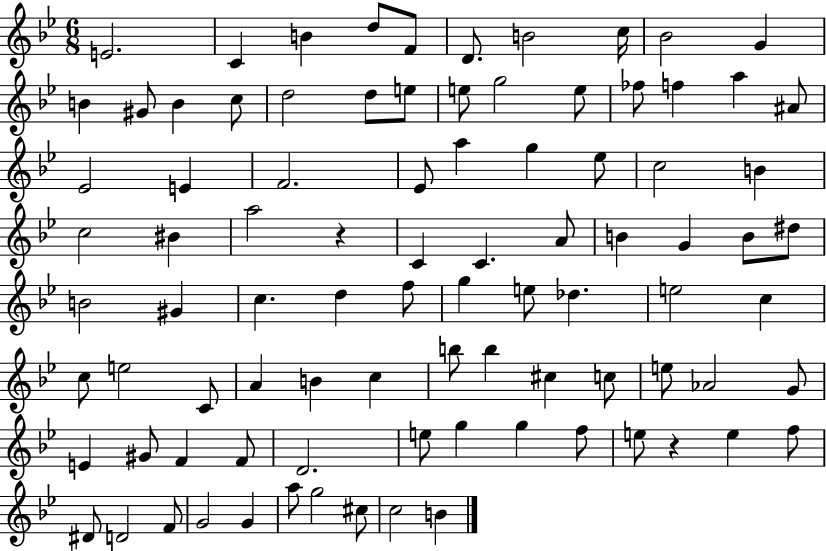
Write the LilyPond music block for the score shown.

{
  \clef treble
  \numericTimeSignature
  \time 6/8
  \key bes \major
  e'2. | c'4 b'4 d''8 f'8 | d'8. b'2 c''16 | bes'2 g'4 | \break b'4 gis'8 b'4 c''8 | d''2 d''8 e''8 | e''8 g''2 e''8 | fes''8 f''4 a''4 ais'8 | \break ees'2 e'4 | f'2. | ees'8 a''4 g''4 ees''8 | c''2 b'4 | \break c''2 bis'4 | a''2 r4 | c'4 c'4. a'8 | b'4 g'4 b'8 dis''8 | \break b'2 gis'4 | c''4. d''4 f''8 | g''4 e''8 des''4. | e''2 c''4 | \break c''8 e''2 c'8 | a'4 b'4 c''4 | b''8 b''4 cis''4 c''8 | e''8 aes'2 g'8 | \break e'4 gis'8 f'4 f'8 | d'2. | e''8 g''4 g''4 f''8 | e''8 r4 e''4 f''8 | \break dis'8 d'2 f'8 | g'2 g'4 | a''8 g''2 cis''8 | c''2 b'4 | \break \bar "|."
}